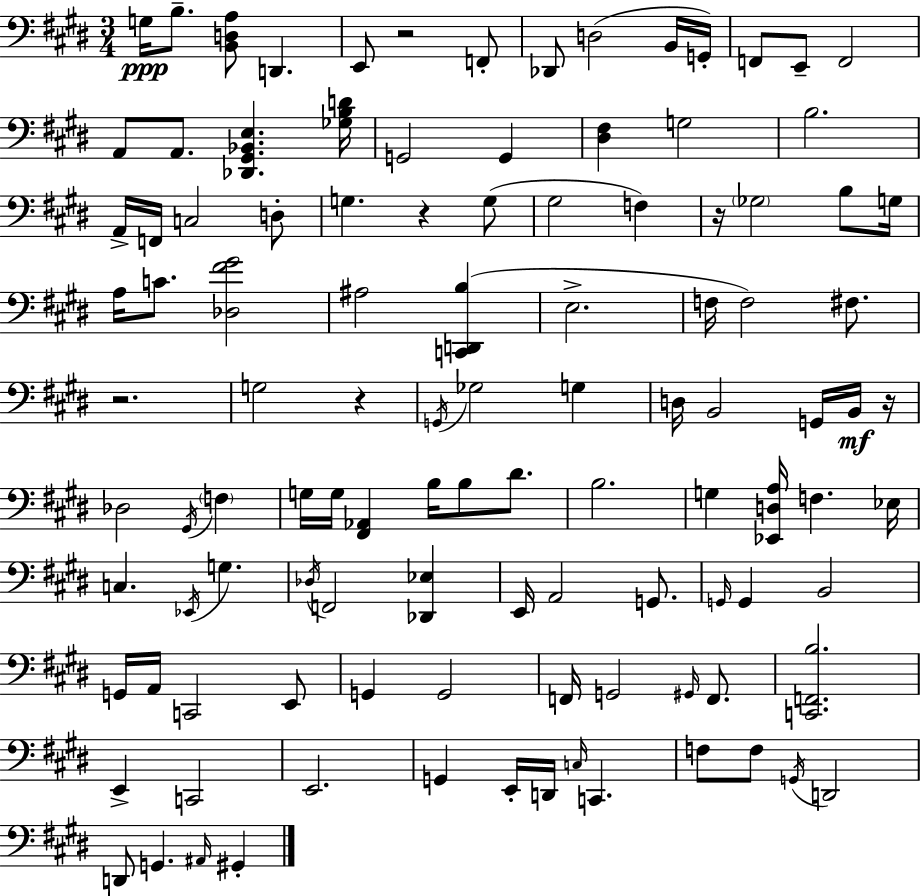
G3/s B3/e. [B2,D3,A3]/e D2/q. E2/e R/h F2/e Db2/e D3/h B2/s G2/s F2/e E2/e F2/h A2/e A2/e. [Db2,G#2,Bb2,E3]/q. [Gb3,B3,D4]/s G2/h G2/q [D#3,F#3]/q G3/h B3/h. A2/s F2/s C3/h D3/e G3/q. R/q G3/e G#3/h F3/q R/s Gb3/h B3/e G3/s A3/s C4/e. [Db3,F#4,G#4]/h A#3/h [C2,D2,B3]/q E3/h. F3/s F3/h F#3/e. R/h. G3/h R/q {G2/s} Gb3/h G3/q D3/s B2/h G2/s B2/s R/s Db3/h {G#2/s} F3/q G3/s G3/s [F#2,Ab2]/q B3/s B3/e D#4/e. B3/h. G3/q [Eb2,D3,A3]/s F3/q. Eb3/s C3/q. {Eb2/s} G3/q. {Db3/s} F2/h [Db2,Eb3]/q E2/s A2/h G2/e. {G2/s} G2/q B2/h G2/s A2/s C2/h E2/e G2/q G2/h F2/s G2/h {G#2/s} F2/e. [C2,F2,B3]/h. E2/q C2/h E2/h. G2/q E2/s D2/s {C3/s} C2/q. F3/e F3/e {G2/s} D2/h D2/e G2/q. {A#2/s} G#2/q